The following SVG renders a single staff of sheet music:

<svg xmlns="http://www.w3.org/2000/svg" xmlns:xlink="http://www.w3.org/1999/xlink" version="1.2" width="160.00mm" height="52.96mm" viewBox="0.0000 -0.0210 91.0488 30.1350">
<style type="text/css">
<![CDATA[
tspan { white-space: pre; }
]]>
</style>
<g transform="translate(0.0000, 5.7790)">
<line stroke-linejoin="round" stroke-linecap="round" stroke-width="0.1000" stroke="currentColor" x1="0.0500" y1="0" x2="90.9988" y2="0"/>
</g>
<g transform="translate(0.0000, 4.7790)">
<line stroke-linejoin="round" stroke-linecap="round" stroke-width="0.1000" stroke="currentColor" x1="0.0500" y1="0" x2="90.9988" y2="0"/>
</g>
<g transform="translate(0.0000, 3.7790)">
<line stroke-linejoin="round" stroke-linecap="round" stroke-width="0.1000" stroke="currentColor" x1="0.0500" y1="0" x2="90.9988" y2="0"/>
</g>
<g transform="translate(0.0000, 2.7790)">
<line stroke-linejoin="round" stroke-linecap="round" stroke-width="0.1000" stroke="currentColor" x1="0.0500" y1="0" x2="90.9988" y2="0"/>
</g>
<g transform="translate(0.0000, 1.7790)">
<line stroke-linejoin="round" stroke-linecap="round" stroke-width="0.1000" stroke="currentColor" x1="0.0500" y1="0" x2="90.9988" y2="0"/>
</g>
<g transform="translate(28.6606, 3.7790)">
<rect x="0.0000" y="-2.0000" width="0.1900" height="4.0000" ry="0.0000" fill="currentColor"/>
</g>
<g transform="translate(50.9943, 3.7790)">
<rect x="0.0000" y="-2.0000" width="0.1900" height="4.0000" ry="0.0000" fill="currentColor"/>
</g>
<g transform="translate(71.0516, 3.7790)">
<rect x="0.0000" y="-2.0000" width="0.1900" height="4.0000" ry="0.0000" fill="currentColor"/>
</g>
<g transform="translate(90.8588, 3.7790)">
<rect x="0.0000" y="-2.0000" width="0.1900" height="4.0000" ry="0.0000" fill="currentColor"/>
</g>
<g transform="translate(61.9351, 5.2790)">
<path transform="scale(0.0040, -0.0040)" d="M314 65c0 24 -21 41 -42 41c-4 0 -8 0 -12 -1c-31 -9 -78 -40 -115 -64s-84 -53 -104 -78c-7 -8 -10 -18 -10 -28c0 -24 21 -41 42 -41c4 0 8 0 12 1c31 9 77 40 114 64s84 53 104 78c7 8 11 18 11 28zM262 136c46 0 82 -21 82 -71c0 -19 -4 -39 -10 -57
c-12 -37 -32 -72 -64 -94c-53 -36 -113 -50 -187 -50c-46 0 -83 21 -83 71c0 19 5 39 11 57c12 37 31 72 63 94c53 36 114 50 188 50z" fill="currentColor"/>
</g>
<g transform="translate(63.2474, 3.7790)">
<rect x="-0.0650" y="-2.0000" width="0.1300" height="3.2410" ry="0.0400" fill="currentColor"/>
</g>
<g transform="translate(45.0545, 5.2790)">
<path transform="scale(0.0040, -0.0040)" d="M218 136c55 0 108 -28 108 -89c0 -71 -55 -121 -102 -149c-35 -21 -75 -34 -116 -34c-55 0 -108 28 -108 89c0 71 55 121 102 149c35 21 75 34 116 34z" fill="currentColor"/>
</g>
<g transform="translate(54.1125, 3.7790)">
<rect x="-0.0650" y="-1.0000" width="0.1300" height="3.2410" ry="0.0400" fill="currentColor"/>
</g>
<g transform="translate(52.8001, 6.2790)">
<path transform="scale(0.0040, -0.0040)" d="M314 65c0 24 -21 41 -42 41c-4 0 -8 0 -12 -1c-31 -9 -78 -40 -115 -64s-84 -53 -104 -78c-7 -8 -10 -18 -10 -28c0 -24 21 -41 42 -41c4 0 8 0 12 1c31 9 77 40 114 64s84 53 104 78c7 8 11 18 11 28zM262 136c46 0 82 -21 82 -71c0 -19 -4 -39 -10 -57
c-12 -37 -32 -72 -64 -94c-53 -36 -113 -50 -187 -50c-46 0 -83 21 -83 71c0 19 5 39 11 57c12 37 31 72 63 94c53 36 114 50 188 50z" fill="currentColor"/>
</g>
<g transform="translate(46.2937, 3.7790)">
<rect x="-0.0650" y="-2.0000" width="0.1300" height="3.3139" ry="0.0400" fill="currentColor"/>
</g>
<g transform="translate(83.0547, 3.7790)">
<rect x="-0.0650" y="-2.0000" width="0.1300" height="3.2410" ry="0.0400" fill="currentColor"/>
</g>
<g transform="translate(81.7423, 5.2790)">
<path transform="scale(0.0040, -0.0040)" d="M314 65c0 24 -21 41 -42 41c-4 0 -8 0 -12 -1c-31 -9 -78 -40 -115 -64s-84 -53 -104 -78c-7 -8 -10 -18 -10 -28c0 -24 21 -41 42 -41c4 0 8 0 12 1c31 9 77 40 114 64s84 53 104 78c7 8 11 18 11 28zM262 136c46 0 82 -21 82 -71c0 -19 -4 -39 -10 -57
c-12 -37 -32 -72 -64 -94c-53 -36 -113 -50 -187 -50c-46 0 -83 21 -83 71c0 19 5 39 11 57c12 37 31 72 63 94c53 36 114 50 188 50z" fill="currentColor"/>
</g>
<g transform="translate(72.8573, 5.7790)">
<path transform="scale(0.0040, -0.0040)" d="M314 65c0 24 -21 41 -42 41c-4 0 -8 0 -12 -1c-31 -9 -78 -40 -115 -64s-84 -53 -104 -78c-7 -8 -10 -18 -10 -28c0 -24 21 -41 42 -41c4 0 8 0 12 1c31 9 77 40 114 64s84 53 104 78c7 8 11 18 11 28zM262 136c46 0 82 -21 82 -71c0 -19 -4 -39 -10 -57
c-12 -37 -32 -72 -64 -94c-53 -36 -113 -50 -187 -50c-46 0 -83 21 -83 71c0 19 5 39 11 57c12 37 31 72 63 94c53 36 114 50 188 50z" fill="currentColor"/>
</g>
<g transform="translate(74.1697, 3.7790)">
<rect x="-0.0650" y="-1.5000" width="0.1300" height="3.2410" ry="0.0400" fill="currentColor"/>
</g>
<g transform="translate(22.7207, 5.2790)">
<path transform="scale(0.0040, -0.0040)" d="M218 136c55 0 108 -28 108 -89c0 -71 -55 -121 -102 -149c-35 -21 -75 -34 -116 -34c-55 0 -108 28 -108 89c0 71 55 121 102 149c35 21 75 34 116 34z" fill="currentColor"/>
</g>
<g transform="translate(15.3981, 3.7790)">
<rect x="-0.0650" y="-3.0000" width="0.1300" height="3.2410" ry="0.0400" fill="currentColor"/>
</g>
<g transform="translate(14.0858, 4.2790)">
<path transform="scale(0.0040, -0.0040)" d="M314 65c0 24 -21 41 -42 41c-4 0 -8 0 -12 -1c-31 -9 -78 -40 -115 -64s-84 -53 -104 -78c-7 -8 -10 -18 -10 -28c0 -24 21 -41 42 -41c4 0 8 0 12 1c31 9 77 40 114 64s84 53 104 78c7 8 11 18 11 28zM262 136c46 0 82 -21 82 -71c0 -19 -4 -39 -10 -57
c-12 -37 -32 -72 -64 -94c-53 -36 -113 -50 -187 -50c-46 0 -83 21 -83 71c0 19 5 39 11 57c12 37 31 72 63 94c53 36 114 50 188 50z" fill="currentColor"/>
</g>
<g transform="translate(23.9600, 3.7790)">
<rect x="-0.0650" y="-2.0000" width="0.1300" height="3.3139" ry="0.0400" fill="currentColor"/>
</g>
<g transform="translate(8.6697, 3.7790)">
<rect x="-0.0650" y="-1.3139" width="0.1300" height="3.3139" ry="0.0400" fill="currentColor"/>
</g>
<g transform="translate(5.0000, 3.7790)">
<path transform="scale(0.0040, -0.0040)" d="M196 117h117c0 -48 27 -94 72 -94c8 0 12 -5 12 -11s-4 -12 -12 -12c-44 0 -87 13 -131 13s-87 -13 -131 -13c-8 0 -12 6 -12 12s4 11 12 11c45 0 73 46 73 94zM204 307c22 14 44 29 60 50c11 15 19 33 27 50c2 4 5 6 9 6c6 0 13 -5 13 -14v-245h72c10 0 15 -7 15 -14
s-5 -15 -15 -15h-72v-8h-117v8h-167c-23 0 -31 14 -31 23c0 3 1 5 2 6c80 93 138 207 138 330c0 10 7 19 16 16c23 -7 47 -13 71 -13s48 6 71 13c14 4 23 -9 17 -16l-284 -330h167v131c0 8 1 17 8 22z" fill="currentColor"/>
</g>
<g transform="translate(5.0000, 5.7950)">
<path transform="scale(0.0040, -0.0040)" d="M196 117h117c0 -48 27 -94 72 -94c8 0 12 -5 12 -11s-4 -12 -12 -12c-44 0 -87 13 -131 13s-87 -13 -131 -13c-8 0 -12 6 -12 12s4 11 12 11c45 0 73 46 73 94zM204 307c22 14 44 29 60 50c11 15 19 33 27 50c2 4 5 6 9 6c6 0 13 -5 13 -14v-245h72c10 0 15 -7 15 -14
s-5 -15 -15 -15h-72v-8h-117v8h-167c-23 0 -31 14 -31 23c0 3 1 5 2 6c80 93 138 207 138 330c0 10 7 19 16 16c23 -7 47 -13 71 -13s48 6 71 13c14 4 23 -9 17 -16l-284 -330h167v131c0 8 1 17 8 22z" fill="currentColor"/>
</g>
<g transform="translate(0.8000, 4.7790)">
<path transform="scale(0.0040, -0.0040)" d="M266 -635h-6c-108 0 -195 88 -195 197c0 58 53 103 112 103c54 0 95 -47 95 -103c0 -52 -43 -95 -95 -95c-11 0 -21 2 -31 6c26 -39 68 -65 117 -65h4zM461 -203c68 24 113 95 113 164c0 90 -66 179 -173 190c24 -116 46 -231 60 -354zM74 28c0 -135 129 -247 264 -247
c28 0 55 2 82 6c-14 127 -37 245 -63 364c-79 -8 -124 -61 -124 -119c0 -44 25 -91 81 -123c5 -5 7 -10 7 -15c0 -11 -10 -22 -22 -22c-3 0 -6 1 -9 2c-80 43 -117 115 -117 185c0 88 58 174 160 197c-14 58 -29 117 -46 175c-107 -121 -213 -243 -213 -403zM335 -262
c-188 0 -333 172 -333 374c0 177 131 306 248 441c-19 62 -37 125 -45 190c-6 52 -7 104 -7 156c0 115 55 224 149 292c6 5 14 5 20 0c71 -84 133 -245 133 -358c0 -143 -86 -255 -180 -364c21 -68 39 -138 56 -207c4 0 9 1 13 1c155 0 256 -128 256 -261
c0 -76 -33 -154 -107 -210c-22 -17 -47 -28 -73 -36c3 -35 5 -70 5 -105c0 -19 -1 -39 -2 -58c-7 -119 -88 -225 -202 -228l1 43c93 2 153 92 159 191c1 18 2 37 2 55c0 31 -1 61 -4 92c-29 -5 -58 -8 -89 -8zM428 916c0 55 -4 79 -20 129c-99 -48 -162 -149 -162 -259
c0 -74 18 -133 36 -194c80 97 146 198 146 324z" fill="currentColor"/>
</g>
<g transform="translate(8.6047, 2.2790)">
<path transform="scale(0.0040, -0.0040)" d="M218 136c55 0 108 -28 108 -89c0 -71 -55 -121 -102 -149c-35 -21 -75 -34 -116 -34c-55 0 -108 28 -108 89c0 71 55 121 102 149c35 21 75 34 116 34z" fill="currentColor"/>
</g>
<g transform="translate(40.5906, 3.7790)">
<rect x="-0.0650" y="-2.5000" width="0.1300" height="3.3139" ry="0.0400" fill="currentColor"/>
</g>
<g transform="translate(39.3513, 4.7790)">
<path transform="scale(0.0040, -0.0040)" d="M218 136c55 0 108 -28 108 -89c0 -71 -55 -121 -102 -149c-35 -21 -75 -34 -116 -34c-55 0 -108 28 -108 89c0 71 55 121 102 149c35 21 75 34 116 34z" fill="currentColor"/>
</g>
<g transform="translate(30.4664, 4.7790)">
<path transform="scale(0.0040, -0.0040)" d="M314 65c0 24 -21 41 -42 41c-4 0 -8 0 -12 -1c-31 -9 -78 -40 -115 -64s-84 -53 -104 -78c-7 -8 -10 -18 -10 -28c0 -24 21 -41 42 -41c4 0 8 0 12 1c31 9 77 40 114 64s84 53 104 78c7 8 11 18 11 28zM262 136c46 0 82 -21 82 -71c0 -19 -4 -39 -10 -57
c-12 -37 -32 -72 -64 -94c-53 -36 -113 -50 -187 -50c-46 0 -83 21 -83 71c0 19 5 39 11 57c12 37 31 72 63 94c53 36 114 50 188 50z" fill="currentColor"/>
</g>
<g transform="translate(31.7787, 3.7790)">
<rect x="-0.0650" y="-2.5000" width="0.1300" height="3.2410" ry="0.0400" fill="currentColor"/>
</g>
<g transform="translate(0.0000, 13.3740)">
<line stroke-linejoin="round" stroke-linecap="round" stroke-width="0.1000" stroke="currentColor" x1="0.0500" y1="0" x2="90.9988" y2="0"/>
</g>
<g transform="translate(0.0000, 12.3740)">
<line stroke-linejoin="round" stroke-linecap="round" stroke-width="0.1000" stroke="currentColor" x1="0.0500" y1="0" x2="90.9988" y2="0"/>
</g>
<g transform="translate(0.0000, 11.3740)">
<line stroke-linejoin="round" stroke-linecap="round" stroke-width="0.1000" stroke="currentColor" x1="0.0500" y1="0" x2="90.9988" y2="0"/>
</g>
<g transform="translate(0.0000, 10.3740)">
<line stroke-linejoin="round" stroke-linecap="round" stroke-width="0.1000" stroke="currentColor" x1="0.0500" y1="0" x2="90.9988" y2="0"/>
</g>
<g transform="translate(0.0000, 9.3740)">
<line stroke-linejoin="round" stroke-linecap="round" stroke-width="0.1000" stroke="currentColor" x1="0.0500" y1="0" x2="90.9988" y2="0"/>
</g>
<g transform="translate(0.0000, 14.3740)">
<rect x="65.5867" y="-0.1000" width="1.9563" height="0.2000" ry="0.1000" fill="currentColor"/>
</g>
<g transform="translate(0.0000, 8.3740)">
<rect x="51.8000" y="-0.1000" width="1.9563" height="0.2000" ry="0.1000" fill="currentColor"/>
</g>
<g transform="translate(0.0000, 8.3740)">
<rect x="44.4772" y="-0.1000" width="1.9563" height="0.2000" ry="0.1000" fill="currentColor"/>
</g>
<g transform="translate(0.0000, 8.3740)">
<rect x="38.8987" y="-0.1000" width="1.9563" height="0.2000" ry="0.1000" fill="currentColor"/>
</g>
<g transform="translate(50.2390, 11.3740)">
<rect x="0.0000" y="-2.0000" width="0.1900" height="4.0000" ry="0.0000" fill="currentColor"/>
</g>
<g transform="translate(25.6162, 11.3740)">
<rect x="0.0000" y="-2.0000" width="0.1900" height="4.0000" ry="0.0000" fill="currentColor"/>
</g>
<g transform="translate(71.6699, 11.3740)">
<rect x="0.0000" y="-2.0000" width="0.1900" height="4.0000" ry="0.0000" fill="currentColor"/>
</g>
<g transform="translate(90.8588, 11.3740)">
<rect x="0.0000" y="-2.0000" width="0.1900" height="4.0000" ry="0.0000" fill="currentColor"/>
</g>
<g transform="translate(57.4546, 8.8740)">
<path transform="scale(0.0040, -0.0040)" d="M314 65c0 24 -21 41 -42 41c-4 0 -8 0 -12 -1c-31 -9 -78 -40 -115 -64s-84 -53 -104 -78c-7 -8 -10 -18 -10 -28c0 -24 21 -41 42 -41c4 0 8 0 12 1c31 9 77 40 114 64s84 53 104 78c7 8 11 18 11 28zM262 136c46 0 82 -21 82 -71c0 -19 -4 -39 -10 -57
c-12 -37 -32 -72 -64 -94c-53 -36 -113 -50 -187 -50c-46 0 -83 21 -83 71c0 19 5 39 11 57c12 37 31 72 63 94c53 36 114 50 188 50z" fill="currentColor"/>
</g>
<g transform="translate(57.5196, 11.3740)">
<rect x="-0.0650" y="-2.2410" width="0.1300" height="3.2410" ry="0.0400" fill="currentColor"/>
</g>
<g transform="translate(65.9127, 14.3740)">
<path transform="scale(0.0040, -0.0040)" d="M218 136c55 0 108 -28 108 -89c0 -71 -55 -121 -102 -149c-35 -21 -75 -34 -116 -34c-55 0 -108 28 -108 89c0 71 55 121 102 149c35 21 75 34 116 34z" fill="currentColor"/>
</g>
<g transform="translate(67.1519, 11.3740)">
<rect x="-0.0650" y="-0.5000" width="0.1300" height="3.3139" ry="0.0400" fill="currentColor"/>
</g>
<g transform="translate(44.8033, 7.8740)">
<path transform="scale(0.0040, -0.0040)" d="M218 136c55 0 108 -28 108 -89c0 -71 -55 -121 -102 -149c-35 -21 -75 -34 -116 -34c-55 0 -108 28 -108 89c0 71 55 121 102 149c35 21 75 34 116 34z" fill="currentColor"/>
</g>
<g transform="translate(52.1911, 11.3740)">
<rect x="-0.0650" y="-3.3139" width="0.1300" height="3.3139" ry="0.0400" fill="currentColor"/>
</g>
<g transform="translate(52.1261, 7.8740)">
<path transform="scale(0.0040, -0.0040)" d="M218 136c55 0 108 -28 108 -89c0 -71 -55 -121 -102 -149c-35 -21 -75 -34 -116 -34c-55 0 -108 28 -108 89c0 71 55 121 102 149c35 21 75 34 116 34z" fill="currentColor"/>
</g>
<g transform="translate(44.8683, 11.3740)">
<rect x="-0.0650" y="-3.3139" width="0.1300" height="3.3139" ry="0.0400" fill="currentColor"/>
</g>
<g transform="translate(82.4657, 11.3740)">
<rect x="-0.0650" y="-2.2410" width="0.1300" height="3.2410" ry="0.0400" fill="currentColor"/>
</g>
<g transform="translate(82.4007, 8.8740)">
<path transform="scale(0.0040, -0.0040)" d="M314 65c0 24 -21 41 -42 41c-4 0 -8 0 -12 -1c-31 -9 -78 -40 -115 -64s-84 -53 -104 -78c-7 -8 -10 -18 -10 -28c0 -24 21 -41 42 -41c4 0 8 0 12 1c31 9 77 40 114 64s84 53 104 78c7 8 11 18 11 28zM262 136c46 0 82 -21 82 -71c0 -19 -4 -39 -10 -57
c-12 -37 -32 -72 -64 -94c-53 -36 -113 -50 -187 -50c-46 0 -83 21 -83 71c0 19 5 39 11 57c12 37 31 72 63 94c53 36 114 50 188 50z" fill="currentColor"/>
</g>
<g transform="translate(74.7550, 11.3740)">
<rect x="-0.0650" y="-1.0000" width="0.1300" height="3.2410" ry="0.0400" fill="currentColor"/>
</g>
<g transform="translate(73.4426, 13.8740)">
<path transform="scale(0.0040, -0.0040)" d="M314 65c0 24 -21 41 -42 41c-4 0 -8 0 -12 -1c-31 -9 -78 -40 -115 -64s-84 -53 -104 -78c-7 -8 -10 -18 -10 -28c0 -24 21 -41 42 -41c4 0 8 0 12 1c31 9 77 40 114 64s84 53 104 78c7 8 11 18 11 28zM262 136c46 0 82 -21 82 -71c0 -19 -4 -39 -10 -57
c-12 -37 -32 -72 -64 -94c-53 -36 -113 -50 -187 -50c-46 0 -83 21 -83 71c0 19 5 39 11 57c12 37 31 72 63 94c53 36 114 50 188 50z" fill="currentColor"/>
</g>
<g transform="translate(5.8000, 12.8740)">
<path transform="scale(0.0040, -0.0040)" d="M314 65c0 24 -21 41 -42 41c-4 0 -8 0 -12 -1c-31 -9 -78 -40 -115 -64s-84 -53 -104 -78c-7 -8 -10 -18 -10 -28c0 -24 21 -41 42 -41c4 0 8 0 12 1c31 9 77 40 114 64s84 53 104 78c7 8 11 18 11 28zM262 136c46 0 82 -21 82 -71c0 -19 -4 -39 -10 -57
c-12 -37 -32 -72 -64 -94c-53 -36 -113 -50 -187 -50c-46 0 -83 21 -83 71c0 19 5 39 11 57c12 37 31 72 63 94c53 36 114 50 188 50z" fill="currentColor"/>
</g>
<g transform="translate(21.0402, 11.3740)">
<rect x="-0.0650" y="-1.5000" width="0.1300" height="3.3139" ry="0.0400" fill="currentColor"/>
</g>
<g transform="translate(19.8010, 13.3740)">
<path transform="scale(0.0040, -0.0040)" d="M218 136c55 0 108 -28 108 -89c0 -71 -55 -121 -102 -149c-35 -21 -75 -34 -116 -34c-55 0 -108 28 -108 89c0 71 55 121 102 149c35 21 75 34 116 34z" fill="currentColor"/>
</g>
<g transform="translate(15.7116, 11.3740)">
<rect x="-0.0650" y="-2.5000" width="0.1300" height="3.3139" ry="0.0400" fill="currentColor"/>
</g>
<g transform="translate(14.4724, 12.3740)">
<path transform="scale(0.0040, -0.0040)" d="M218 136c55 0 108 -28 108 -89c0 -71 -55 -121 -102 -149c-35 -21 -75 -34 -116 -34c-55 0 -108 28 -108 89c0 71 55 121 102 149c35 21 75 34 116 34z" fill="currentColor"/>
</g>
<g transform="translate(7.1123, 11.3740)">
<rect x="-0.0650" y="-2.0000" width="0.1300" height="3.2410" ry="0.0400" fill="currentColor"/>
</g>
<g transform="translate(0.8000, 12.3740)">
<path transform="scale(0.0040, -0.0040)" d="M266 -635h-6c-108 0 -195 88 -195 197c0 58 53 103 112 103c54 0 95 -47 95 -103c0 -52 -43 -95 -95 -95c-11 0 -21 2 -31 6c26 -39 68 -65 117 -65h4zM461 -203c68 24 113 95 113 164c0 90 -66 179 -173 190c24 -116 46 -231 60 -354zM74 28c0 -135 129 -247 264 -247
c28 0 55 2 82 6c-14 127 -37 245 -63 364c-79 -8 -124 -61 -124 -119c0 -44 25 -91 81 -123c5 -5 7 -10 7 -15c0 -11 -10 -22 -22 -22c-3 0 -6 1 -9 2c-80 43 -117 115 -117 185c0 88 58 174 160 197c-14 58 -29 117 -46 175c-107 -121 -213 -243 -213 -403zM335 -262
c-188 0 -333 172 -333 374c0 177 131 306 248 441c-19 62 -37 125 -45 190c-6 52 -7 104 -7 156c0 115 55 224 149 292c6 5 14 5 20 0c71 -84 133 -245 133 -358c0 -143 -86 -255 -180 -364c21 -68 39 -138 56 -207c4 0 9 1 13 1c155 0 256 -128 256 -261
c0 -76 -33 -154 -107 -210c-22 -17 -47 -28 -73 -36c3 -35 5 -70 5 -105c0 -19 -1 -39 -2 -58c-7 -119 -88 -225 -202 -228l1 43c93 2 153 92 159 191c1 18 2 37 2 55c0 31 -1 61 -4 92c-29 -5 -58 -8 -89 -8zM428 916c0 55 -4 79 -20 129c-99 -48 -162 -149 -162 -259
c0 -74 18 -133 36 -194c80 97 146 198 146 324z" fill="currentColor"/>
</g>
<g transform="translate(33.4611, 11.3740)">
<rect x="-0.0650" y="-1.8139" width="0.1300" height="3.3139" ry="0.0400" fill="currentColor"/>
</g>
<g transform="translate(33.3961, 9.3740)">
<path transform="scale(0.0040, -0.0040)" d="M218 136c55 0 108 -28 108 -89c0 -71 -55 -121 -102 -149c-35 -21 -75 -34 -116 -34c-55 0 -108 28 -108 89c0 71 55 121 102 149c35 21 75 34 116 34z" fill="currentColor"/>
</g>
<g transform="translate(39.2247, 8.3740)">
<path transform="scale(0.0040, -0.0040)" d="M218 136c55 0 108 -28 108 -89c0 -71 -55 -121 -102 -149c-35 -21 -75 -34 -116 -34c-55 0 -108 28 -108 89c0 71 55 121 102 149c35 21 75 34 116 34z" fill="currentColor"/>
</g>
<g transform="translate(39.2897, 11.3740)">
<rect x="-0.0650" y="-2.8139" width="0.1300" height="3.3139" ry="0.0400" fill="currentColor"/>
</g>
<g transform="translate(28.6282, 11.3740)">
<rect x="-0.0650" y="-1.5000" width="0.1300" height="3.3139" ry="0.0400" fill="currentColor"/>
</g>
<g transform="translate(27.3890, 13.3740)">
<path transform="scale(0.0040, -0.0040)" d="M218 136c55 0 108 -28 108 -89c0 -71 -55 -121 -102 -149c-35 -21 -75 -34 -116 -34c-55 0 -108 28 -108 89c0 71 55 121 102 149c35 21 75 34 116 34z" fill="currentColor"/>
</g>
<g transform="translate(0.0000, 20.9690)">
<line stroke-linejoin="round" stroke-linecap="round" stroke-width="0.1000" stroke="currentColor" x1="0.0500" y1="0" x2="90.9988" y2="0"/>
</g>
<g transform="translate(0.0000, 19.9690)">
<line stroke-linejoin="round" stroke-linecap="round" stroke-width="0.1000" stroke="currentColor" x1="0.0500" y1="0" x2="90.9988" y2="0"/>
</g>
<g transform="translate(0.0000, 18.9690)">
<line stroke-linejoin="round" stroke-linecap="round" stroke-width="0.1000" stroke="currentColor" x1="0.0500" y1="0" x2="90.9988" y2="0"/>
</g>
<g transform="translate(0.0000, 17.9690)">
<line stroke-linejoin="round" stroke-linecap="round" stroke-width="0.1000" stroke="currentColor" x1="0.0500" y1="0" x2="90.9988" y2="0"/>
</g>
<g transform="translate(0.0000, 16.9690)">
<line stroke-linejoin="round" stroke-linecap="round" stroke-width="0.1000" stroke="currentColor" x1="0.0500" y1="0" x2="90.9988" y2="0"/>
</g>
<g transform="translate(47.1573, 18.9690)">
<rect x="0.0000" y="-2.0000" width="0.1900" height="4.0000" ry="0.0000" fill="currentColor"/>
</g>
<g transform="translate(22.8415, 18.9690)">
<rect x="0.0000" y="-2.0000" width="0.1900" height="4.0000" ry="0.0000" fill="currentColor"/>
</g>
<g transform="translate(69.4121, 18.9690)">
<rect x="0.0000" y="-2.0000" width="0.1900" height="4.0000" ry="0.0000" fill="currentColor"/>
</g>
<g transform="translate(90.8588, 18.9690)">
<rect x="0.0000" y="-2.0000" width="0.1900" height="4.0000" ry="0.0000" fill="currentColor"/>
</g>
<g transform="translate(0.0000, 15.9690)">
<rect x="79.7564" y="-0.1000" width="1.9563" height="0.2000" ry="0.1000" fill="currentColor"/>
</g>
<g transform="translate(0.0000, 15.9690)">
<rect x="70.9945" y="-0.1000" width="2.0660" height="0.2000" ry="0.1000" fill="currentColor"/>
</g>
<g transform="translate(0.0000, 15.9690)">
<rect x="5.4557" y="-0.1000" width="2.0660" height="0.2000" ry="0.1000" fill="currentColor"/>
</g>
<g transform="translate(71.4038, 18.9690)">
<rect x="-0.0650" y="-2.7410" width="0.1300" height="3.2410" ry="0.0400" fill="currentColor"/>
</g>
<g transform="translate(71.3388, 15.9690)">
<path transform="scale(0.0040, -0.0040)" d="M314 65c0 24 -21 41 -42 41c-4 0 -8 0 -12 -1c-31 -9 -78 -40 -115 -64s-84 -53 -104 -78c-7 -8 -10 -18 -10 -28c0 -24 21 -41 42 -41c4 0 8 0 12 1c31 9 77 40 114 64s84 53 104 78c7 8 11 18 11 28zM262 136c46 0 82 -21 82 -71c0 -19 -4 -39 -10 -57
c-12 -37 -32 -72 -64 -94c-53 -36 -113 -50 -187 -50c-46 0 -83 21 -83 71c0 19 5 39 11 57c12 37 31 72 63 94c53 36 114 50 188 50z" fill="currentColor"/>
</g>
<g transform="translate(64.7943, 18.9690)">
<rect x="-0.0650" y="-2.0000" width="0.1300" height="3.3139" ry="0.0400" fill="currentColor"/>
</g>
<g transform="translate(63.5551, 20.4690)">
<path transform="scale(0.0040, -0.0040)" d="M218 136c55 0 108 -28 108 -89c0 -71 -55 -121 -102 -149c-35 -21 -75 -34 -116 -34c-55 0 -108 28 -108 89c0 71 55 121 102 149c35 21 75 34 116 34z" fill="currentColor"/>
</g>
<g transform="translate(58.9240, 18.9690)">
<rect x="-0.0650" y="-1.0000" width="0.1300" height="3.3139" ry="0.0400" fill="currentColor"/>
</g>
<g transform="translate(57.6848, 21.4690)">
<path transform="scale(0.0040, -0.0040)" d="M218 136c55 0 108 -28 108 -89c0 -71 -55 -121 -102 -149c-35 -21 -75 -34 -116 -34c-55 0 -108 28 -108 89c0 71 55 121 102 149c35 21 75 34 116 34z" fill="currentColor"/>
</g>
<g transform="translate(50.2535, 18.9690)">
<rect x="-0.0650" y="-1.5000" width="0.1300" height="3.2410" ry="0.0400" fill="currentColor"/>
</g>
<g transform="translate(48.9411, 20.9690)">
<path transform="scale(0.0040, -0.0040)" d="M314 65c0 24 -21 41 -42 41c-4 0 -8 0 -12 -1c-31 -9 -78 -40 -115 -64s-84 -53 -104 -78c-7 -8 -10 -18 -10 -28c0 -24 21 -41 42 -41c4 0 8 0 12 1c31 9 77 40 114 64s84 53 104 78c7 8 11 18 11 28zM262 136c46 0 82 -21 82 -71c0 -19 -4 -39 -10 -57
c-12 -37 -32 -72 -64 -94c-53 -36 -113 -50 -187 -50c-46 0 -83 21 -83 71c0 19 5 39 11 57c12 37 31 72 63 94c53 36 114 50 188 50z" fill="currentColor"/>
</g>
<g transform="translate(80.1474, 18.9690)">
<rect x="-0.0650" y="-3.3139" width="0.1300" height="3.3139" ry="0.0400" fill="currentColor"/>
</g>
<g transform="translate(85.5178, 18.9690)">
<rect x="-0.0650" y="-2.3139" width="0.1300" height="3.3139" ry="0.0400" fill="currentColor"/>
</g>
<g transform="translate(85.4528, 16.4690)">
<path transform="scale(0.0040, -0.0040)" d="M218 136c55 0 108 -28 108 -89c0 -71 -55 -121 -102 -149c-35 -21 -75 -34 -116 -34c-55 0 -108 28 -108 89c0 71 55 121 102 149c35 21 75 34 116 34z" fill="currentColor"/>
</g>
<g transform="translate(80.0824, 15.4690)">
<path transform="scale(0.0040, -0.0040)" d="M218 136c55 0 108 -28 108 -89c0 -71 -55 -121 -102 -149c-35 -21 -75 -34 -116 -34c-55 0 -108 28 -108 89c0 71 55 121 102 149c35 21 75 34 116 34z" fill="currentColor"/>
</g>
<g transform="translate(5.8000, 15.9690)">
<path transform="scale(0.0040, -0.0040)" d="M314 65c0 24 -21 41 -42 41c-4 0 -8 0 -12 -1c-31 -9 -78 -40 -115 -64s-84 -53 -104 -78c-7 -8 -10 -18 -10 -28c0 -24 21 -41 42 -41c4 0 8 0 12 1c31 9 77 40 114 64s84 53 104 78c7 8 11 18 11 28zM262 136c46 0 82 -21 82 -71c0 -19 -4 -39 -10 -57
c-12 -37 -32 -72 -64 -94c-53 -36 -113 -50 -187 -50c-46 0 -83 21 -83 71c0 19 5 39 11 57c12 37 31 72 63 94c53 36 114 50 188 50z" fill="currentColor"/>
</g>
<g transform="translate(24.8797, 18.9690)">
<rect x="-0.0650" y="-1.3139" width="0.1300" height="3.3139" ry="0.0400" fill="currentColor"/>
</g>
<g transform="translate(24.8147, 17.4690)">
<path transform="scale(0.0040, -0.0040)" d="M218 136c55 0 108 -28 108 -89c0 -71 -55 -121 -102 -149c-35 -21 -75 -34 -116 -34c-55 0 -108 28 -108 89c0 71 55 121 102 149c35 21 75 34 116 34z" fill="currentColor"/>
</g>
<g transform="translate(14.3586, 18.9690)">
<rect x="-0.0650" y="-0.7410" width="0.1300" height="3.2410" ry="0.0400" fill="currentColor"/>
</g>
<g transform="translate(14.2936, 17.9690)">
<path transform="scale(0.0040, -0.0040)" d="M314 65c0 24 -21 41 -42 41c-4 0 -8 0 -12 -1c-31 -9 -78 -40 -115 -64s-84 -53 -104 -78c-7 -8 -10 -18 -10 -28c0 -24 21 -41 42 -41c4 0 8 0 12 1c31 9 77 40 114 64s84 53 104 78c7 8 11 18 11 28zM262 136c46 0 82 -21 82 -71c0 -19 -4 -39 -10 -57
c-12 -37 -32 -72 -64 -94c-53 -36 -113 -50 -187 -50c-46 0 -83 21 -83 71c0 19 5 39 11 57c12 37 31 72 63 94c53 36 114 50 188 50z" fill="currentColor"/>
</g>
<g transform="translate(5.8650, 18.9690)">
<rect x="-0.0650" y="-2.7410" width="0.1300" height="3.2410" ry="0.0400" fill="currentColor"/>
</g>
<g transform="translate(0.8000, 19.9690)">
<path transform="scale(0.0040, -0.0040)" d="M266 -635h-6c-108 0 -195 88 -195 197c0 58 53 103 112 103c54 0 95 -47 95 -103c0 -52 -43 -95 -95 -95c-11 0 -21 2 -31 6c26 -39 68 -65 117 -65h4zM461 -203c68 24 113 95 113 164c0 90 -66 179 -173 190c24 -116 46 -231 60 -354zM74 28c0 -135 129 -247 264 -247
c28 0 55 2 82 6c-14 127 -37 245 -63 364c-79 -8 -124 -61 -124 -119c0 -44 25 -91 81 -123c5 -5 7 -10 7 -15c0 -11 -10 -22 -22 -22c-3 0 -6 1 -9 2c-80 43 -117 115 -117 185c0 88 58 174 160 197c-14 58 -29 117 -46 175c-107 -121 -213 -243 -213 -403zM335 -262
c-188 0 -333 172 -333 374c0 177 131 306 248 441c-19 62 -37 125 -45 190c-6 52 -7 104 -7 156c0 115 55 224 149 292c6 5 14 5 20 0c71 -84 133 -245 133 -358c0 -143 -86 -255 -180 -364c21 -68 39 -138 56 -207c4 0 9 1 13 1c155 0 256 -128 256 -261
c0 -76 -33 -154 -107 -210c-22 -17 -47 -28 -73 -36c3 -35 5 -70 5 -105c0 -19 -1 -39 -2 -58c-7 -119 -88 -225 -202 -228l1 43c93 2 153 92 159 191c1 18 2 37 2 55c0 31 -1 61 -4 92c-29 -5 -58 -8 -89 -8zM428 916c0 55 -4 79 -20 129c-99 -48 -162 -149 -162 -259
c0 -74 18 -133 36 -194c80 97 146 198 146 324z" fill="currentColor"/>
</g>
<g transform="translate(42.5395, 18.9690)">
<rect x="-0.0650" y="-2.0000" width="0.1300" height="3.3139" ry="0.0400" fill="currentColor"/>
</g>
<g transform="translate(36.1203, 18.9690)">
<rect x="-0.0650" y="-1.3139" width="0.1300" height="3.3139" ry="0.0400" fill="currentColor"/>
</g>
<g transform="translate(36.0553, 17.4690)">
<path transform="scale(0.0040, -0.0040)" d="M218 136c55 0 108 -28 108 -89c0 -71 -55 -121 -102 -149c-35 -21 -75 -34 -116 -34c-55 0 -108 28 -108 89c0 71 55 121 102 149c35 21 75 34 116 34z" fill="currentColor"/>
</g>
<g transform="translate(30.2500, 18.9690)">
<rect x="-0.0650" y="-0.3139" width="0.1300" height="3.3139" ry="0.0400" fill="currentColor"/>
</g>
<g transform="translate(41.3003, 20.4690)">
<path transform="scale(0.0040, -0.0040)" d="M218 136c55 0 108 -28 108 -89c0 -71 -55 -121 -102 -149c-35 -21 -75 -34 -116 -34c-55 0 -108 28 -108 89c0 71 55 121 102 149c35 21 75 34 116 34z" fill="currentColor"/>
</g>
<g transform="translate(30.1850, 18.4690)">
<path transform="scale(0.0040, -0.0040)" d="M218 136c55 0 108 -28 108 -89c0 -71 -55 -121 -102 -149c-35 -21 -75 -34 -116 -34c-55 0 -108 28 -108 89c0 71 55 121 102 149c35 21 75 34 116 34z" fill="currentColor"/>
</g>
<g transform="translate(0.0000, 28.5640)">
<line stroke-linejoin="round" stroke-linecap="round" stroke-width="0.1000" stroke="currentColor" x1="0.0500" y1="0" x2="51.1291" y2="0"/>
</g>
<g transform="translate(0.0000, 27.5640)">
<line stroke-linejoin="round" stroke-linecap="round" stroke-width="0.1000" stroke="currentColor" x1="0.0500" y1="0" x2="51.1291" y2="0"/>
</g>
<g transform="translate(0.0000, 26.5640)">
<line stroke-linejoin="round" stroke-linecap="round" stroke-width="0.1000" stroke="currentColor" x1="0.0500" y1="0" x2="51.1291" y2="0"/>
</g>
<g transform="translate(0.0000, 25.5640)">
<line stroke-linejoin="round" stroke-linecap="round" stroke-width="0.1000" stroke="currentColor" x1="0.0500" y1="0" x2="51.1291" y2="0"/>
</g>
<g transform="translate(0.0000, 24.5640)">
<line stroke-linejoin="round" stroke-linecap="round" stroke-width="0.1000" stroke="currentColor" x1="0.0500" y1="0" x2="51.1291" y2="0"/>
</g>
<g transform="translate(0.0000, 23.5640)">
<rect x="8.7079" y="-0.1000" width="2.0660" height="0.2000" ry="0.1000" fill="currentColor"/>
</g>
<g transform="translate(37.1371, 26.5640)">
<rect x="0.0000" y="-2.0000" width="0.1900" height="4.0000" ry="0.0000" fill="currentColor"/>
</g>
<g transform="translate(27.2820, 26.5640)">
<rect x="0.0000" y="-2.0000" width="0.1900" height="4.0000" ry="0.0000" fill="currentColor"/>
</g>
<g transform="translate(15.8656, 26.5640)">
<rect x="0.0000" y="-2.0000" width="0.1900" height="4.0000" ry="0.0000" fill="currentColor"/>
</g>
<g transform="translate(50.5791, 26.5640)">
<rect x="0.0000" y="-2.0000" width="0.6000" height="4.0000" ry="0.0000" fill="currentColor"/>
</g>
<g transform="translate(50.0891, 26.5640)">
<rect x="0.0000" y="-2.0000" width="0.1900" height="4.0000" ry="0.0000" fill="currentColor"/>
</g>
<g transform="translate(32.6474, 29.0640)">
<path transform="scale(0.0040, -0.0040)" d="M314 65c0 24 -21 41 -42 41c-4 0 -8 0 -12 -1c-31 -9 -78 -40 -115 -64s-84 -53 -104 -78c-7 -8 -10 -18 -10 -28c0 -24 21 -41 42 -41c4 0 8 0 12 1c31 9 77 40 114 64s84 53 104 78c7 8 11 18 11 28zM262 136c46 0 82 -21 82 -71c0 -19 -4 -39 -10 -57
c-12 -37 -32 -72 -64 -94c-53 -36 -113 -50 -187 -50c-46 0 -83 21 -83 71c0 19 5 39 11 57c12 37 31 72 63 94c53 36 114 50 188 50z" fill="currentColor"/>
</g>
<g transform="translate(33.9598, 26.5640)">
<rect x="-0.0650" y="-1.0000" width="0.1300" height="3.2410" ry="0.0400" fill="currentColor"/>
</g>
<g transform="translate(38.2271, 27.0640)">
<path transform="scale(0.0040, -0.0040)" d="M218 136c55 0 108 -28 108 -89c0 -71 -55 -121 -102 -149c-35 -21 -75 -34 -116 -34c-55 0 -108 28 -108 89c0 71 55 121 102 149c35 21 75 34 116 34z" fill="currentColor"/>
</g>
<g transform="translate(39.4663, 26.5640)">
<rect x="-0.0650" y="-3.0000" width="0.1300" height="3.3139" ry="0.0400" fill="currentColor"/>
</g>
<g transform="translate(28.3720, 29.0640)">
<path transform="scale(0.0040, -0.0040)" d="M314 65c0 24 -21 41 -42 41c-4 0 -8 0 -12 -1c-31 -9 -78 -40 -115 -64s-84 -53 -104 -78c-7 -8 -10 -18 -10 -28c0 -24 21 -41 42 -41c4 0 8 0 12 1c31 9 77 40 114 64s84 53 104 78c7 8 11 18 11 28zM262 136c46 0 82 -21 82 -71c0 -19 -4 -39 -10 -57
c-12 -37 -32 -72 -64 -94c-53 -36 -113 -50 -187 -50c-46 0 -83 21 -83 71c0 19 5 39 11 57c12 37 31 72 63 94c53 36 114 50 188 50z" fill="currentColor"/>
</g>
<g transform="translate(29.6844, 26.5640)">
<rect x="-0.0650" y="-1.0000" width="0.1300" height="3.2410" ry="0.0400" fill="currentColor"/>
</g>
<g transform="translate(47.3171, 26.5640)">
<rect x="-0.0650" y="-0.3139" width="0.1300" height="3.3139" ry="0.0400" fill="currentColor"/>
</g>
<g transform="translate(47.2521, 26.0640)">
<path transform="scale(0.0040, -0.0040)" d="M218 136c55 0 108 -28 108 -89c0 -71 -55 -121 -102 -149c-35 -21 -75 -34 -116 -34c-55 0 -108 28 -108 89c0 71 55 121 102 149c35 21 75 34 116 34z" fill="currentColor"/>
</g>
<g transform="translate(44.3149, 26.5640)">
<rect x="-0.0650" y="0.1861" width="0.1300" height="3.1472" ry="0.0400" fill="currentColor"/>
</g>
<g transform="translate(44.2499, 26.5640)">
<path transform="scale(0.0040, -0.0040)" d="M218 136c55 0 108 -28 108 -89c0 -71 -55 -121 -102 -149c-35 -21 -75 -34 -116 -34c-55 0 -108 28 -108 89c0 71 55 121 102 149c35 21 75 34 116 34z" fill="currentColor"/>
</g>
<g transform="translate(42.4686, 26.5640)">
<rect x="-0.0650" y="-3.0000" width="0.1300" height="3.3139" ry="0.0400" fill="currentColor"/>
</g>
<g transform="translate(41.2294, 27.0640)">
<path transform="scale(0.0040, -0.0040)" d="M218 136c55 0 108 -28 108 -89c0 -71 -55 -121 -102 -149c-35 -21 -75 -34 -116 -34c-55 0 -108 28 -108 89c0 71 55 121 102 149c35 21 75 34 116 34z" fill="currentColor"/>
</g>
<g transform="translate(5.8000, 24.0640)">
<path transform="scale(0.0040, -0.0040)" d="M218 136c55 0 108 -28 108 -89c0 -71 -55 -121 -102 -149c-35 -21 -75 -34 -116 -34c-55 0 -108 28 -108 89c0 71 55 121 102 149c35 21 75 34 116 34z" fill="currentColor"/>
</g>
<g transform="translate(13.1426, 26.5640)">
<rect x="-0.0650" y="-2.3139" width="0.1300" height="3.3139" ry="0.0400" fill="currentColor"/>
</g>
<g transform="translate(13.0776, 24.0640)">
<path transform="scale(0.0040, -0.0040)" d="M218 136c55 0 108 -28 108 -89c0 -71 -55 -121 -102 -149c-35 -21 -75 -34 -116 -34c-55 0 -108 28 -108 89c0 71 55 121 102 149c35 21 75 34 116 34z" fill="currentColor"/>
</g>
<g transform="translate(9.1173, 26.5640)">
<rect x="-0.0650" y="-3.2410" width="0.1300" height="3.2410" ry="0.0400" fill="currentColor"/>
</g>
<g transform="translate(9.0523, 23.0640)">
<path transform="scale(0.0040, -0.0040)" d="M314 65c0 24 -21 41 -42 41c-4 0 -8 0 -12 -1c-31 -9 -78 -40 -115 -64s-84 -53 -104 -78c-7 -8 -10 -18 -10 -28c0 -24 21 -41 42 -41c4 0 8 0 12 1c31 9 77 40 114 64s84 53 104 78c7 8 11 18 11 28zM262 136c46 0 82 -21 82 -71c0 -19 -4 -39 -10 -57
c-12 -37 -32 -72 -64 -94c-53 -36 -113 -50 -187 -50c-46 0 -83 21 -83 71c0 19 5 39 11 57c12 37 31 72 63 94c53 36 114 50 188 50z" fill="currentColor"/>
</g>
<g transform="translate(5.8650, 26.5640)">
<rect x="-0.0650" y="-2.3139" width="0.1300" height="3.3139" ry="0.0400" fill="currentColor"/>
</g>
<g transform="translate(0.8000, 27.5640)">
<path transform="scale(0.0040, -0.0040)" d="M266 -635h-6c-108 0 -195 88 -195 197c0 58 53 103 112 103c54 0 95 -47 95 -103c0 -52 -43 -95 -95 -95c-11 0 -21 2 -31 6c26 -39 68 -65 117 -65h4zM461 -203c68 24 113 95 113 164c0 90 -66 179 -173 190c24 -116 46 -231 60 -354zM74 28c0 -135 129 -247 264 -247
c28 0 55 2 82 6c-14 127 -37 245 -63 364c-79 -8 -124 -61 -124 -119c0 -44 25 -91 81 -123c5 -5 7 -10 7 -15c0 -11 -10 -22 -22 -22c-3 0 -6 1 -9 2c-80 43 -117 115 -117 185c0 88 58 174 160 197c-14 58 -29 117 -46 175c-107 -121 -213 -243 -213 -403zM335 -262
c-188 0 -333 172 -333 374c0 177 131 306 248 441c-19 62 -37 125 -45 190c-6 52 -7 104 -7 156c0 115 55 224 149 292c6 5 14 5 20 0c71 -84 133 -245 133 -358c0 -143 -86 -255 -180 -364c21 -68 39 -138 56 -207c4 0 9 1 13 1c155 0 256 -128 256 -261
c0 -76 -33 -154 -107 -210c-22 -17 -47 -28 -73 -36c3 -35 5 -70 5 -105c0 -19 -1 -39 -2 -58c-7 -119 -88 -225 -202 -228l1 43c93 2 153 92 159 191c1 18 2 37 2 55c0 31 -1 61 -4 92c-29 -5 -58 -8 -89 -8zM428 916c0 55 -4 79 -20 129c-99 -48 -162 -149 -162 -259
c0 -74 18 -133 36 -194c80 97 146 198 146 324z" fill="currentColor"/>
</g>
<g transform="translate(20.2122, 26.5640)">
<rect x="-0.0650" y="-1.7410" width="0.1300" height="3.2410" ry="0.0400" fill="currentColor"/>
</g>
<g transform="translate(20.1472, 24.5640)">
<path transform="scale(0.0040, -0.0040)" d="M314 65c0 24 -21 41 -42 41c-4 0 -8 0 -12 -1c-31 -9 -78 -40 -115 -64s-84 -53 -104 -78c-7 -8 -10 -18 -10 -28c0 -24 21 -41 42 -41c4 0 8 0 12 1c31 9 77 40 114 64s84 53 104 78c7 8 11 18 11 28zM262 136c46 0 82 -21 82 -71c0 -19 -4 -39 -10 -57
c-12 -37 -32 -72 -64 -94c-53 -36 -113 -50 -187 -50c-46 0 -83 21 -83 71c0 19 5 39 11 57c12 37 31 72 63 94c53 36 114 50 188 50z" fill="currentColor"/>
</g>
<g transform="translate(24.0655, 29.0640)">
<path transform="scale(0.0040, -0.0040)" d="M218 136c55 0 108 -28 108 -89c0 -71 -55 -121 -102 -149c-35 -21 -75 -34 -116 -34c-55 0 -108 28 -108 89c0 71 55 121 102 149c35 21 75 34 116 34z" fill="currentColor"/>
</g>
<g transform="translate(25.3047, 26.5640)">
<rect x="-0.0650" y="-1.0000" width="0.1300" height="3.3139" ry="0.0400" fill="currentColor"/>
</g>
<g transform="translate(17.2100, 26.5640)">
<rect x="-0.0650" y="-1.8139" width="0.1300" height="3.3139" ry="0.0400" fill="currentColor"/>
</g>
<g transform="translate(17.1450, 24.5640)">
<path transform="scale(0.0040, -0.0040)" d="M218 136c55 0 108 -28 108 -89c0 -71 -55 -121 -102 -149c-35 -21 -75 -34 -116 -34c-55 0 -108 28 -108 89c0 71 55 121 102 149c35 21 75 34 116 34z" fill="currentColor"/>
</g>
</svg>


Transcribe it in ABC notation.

X:1
T:
M:4/4
L:1/8
K:C
e2 A4 F2 | G4 G2 F2 | D4 F4 | E4 F4 |
F4 G2 E2 | E2 f2 a2 b2 | b2 g4 C2 | D4 g4 |
a4 d4 | e2 c2 e2 F2 | E4 D2 F2 | a4 b2 g2 |
g2 b4 g2 | f2 f4 D2 | D4 D4 | A2 A2 B2 c2 |]